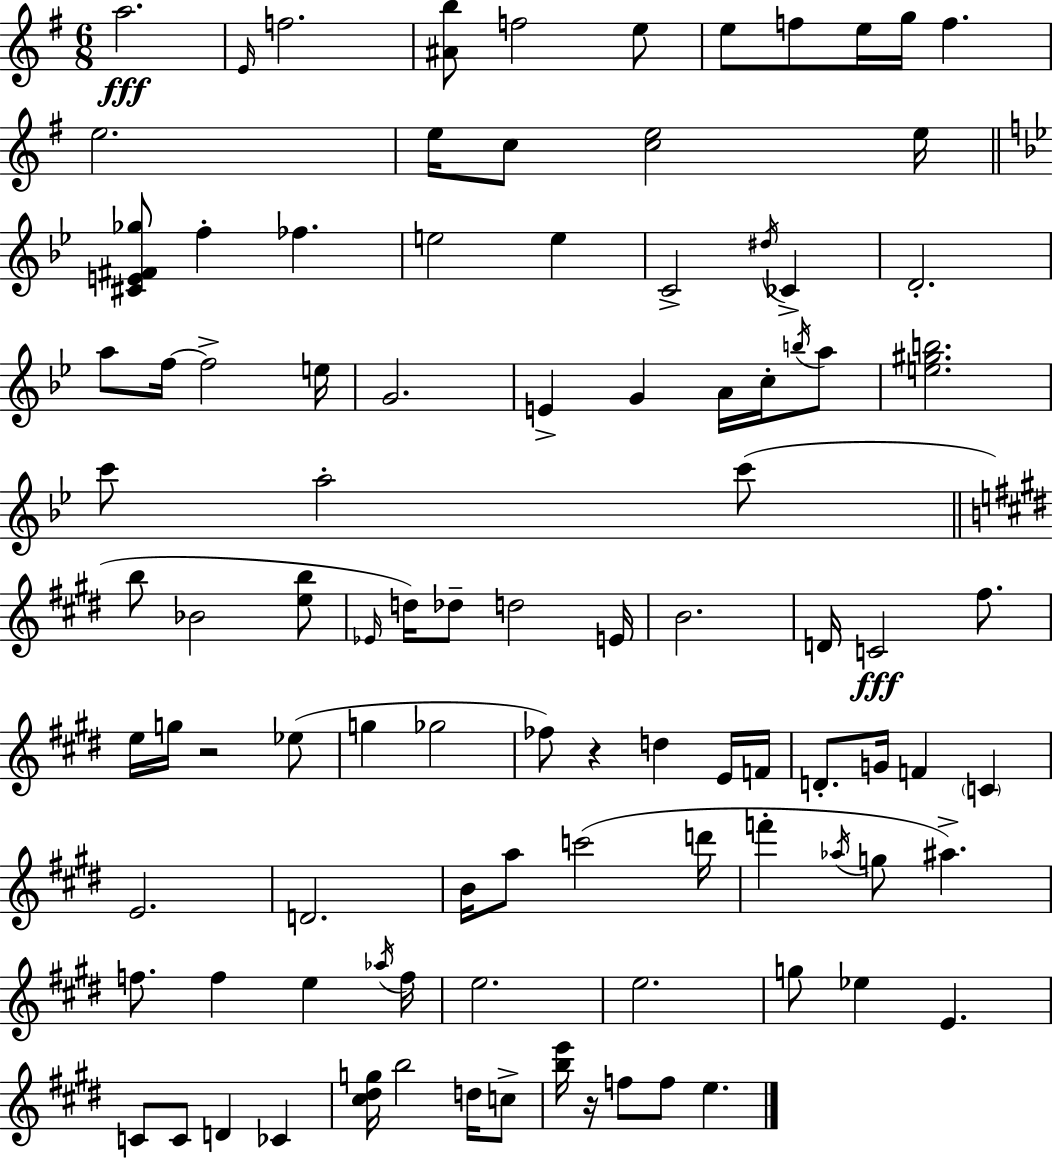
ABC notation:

X:1
T:
M:6/8
L:1/8
K:Em
!fff!a6 | {E/2} =f6 | [^Ab] =f4 e | e =f e/2 g/2 =f3 |
e6 | e/2 c [ce]4 e/2 ||
K:Bb
[^C=E^F_g] .=f2 _f3 | =e4 =e2 | !accent!C4 {/^d/2} !accent!_C2 | .D6 |
a f/2- !accent!f4 =e/2 | G6 | !accent!=E2 G2 A/2 .c/2 {/=b/2} a | [=e^g=b]6 |
c' .a4 (c' ||
K:E
b _B4 [e=b] | {_E/2} =d/2) !tenuto!_d =d4 =E/2 | B6 | =D/2 !fff!=C4 f3/2 |
e/2 =g/2 z4 (_e | =g2 _g4 | _f) z2 =d2 E/2 =F/2 | .=D3/2 =G/2 =F2 =C2 |
E6 | =D6 | B/2 a (=c'4 =d'/2 | .=f'2 {/_a/2} =g !accent!^a3) |
=f3/2 =f2 e2 {/_a/2} =f/2 | e6 | e6 | =g _e2 =E3 |
=C =C =D2 _C2 | [cd=g]/2 b4 =d/2 !accent!=c | [be']/2 z/2 =f =f e3 |]